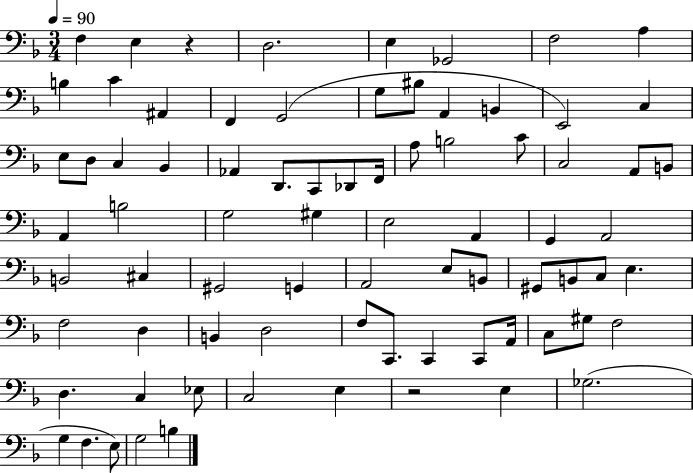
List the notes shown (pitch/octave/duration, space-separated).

F3/q E3/q R/q D3/h. E3/q Gb2/h F3/h A3/q B3/q C4/q A#2/q F2/q G2/h G3/e B#3/e A2/q B2/q E2/h C3/q E3/e D3/e C3/q Bb2/q Ab2/q D2/e. C2/e Db2/e F2/s A3/e B3/h C4/e C3/h A2/e B2/e A2/q B3/h G3/h G#3/q E3/h A2/q G2/q A2/h B2/h C#3/q G#2/h G2/q A2/h E3/e B2/e G#2/e B2/e C3/e E3/q. F3/h D3/q B2/q D3/h F3/e C2/e. C2/q C2/e A2/s C3/e G#3/e F3/h D3/q. C3/q Eb3/e C3/h E3/q R/h E3/q Gb3/h. G3/q F3/q. E3/e G3/h B3/q